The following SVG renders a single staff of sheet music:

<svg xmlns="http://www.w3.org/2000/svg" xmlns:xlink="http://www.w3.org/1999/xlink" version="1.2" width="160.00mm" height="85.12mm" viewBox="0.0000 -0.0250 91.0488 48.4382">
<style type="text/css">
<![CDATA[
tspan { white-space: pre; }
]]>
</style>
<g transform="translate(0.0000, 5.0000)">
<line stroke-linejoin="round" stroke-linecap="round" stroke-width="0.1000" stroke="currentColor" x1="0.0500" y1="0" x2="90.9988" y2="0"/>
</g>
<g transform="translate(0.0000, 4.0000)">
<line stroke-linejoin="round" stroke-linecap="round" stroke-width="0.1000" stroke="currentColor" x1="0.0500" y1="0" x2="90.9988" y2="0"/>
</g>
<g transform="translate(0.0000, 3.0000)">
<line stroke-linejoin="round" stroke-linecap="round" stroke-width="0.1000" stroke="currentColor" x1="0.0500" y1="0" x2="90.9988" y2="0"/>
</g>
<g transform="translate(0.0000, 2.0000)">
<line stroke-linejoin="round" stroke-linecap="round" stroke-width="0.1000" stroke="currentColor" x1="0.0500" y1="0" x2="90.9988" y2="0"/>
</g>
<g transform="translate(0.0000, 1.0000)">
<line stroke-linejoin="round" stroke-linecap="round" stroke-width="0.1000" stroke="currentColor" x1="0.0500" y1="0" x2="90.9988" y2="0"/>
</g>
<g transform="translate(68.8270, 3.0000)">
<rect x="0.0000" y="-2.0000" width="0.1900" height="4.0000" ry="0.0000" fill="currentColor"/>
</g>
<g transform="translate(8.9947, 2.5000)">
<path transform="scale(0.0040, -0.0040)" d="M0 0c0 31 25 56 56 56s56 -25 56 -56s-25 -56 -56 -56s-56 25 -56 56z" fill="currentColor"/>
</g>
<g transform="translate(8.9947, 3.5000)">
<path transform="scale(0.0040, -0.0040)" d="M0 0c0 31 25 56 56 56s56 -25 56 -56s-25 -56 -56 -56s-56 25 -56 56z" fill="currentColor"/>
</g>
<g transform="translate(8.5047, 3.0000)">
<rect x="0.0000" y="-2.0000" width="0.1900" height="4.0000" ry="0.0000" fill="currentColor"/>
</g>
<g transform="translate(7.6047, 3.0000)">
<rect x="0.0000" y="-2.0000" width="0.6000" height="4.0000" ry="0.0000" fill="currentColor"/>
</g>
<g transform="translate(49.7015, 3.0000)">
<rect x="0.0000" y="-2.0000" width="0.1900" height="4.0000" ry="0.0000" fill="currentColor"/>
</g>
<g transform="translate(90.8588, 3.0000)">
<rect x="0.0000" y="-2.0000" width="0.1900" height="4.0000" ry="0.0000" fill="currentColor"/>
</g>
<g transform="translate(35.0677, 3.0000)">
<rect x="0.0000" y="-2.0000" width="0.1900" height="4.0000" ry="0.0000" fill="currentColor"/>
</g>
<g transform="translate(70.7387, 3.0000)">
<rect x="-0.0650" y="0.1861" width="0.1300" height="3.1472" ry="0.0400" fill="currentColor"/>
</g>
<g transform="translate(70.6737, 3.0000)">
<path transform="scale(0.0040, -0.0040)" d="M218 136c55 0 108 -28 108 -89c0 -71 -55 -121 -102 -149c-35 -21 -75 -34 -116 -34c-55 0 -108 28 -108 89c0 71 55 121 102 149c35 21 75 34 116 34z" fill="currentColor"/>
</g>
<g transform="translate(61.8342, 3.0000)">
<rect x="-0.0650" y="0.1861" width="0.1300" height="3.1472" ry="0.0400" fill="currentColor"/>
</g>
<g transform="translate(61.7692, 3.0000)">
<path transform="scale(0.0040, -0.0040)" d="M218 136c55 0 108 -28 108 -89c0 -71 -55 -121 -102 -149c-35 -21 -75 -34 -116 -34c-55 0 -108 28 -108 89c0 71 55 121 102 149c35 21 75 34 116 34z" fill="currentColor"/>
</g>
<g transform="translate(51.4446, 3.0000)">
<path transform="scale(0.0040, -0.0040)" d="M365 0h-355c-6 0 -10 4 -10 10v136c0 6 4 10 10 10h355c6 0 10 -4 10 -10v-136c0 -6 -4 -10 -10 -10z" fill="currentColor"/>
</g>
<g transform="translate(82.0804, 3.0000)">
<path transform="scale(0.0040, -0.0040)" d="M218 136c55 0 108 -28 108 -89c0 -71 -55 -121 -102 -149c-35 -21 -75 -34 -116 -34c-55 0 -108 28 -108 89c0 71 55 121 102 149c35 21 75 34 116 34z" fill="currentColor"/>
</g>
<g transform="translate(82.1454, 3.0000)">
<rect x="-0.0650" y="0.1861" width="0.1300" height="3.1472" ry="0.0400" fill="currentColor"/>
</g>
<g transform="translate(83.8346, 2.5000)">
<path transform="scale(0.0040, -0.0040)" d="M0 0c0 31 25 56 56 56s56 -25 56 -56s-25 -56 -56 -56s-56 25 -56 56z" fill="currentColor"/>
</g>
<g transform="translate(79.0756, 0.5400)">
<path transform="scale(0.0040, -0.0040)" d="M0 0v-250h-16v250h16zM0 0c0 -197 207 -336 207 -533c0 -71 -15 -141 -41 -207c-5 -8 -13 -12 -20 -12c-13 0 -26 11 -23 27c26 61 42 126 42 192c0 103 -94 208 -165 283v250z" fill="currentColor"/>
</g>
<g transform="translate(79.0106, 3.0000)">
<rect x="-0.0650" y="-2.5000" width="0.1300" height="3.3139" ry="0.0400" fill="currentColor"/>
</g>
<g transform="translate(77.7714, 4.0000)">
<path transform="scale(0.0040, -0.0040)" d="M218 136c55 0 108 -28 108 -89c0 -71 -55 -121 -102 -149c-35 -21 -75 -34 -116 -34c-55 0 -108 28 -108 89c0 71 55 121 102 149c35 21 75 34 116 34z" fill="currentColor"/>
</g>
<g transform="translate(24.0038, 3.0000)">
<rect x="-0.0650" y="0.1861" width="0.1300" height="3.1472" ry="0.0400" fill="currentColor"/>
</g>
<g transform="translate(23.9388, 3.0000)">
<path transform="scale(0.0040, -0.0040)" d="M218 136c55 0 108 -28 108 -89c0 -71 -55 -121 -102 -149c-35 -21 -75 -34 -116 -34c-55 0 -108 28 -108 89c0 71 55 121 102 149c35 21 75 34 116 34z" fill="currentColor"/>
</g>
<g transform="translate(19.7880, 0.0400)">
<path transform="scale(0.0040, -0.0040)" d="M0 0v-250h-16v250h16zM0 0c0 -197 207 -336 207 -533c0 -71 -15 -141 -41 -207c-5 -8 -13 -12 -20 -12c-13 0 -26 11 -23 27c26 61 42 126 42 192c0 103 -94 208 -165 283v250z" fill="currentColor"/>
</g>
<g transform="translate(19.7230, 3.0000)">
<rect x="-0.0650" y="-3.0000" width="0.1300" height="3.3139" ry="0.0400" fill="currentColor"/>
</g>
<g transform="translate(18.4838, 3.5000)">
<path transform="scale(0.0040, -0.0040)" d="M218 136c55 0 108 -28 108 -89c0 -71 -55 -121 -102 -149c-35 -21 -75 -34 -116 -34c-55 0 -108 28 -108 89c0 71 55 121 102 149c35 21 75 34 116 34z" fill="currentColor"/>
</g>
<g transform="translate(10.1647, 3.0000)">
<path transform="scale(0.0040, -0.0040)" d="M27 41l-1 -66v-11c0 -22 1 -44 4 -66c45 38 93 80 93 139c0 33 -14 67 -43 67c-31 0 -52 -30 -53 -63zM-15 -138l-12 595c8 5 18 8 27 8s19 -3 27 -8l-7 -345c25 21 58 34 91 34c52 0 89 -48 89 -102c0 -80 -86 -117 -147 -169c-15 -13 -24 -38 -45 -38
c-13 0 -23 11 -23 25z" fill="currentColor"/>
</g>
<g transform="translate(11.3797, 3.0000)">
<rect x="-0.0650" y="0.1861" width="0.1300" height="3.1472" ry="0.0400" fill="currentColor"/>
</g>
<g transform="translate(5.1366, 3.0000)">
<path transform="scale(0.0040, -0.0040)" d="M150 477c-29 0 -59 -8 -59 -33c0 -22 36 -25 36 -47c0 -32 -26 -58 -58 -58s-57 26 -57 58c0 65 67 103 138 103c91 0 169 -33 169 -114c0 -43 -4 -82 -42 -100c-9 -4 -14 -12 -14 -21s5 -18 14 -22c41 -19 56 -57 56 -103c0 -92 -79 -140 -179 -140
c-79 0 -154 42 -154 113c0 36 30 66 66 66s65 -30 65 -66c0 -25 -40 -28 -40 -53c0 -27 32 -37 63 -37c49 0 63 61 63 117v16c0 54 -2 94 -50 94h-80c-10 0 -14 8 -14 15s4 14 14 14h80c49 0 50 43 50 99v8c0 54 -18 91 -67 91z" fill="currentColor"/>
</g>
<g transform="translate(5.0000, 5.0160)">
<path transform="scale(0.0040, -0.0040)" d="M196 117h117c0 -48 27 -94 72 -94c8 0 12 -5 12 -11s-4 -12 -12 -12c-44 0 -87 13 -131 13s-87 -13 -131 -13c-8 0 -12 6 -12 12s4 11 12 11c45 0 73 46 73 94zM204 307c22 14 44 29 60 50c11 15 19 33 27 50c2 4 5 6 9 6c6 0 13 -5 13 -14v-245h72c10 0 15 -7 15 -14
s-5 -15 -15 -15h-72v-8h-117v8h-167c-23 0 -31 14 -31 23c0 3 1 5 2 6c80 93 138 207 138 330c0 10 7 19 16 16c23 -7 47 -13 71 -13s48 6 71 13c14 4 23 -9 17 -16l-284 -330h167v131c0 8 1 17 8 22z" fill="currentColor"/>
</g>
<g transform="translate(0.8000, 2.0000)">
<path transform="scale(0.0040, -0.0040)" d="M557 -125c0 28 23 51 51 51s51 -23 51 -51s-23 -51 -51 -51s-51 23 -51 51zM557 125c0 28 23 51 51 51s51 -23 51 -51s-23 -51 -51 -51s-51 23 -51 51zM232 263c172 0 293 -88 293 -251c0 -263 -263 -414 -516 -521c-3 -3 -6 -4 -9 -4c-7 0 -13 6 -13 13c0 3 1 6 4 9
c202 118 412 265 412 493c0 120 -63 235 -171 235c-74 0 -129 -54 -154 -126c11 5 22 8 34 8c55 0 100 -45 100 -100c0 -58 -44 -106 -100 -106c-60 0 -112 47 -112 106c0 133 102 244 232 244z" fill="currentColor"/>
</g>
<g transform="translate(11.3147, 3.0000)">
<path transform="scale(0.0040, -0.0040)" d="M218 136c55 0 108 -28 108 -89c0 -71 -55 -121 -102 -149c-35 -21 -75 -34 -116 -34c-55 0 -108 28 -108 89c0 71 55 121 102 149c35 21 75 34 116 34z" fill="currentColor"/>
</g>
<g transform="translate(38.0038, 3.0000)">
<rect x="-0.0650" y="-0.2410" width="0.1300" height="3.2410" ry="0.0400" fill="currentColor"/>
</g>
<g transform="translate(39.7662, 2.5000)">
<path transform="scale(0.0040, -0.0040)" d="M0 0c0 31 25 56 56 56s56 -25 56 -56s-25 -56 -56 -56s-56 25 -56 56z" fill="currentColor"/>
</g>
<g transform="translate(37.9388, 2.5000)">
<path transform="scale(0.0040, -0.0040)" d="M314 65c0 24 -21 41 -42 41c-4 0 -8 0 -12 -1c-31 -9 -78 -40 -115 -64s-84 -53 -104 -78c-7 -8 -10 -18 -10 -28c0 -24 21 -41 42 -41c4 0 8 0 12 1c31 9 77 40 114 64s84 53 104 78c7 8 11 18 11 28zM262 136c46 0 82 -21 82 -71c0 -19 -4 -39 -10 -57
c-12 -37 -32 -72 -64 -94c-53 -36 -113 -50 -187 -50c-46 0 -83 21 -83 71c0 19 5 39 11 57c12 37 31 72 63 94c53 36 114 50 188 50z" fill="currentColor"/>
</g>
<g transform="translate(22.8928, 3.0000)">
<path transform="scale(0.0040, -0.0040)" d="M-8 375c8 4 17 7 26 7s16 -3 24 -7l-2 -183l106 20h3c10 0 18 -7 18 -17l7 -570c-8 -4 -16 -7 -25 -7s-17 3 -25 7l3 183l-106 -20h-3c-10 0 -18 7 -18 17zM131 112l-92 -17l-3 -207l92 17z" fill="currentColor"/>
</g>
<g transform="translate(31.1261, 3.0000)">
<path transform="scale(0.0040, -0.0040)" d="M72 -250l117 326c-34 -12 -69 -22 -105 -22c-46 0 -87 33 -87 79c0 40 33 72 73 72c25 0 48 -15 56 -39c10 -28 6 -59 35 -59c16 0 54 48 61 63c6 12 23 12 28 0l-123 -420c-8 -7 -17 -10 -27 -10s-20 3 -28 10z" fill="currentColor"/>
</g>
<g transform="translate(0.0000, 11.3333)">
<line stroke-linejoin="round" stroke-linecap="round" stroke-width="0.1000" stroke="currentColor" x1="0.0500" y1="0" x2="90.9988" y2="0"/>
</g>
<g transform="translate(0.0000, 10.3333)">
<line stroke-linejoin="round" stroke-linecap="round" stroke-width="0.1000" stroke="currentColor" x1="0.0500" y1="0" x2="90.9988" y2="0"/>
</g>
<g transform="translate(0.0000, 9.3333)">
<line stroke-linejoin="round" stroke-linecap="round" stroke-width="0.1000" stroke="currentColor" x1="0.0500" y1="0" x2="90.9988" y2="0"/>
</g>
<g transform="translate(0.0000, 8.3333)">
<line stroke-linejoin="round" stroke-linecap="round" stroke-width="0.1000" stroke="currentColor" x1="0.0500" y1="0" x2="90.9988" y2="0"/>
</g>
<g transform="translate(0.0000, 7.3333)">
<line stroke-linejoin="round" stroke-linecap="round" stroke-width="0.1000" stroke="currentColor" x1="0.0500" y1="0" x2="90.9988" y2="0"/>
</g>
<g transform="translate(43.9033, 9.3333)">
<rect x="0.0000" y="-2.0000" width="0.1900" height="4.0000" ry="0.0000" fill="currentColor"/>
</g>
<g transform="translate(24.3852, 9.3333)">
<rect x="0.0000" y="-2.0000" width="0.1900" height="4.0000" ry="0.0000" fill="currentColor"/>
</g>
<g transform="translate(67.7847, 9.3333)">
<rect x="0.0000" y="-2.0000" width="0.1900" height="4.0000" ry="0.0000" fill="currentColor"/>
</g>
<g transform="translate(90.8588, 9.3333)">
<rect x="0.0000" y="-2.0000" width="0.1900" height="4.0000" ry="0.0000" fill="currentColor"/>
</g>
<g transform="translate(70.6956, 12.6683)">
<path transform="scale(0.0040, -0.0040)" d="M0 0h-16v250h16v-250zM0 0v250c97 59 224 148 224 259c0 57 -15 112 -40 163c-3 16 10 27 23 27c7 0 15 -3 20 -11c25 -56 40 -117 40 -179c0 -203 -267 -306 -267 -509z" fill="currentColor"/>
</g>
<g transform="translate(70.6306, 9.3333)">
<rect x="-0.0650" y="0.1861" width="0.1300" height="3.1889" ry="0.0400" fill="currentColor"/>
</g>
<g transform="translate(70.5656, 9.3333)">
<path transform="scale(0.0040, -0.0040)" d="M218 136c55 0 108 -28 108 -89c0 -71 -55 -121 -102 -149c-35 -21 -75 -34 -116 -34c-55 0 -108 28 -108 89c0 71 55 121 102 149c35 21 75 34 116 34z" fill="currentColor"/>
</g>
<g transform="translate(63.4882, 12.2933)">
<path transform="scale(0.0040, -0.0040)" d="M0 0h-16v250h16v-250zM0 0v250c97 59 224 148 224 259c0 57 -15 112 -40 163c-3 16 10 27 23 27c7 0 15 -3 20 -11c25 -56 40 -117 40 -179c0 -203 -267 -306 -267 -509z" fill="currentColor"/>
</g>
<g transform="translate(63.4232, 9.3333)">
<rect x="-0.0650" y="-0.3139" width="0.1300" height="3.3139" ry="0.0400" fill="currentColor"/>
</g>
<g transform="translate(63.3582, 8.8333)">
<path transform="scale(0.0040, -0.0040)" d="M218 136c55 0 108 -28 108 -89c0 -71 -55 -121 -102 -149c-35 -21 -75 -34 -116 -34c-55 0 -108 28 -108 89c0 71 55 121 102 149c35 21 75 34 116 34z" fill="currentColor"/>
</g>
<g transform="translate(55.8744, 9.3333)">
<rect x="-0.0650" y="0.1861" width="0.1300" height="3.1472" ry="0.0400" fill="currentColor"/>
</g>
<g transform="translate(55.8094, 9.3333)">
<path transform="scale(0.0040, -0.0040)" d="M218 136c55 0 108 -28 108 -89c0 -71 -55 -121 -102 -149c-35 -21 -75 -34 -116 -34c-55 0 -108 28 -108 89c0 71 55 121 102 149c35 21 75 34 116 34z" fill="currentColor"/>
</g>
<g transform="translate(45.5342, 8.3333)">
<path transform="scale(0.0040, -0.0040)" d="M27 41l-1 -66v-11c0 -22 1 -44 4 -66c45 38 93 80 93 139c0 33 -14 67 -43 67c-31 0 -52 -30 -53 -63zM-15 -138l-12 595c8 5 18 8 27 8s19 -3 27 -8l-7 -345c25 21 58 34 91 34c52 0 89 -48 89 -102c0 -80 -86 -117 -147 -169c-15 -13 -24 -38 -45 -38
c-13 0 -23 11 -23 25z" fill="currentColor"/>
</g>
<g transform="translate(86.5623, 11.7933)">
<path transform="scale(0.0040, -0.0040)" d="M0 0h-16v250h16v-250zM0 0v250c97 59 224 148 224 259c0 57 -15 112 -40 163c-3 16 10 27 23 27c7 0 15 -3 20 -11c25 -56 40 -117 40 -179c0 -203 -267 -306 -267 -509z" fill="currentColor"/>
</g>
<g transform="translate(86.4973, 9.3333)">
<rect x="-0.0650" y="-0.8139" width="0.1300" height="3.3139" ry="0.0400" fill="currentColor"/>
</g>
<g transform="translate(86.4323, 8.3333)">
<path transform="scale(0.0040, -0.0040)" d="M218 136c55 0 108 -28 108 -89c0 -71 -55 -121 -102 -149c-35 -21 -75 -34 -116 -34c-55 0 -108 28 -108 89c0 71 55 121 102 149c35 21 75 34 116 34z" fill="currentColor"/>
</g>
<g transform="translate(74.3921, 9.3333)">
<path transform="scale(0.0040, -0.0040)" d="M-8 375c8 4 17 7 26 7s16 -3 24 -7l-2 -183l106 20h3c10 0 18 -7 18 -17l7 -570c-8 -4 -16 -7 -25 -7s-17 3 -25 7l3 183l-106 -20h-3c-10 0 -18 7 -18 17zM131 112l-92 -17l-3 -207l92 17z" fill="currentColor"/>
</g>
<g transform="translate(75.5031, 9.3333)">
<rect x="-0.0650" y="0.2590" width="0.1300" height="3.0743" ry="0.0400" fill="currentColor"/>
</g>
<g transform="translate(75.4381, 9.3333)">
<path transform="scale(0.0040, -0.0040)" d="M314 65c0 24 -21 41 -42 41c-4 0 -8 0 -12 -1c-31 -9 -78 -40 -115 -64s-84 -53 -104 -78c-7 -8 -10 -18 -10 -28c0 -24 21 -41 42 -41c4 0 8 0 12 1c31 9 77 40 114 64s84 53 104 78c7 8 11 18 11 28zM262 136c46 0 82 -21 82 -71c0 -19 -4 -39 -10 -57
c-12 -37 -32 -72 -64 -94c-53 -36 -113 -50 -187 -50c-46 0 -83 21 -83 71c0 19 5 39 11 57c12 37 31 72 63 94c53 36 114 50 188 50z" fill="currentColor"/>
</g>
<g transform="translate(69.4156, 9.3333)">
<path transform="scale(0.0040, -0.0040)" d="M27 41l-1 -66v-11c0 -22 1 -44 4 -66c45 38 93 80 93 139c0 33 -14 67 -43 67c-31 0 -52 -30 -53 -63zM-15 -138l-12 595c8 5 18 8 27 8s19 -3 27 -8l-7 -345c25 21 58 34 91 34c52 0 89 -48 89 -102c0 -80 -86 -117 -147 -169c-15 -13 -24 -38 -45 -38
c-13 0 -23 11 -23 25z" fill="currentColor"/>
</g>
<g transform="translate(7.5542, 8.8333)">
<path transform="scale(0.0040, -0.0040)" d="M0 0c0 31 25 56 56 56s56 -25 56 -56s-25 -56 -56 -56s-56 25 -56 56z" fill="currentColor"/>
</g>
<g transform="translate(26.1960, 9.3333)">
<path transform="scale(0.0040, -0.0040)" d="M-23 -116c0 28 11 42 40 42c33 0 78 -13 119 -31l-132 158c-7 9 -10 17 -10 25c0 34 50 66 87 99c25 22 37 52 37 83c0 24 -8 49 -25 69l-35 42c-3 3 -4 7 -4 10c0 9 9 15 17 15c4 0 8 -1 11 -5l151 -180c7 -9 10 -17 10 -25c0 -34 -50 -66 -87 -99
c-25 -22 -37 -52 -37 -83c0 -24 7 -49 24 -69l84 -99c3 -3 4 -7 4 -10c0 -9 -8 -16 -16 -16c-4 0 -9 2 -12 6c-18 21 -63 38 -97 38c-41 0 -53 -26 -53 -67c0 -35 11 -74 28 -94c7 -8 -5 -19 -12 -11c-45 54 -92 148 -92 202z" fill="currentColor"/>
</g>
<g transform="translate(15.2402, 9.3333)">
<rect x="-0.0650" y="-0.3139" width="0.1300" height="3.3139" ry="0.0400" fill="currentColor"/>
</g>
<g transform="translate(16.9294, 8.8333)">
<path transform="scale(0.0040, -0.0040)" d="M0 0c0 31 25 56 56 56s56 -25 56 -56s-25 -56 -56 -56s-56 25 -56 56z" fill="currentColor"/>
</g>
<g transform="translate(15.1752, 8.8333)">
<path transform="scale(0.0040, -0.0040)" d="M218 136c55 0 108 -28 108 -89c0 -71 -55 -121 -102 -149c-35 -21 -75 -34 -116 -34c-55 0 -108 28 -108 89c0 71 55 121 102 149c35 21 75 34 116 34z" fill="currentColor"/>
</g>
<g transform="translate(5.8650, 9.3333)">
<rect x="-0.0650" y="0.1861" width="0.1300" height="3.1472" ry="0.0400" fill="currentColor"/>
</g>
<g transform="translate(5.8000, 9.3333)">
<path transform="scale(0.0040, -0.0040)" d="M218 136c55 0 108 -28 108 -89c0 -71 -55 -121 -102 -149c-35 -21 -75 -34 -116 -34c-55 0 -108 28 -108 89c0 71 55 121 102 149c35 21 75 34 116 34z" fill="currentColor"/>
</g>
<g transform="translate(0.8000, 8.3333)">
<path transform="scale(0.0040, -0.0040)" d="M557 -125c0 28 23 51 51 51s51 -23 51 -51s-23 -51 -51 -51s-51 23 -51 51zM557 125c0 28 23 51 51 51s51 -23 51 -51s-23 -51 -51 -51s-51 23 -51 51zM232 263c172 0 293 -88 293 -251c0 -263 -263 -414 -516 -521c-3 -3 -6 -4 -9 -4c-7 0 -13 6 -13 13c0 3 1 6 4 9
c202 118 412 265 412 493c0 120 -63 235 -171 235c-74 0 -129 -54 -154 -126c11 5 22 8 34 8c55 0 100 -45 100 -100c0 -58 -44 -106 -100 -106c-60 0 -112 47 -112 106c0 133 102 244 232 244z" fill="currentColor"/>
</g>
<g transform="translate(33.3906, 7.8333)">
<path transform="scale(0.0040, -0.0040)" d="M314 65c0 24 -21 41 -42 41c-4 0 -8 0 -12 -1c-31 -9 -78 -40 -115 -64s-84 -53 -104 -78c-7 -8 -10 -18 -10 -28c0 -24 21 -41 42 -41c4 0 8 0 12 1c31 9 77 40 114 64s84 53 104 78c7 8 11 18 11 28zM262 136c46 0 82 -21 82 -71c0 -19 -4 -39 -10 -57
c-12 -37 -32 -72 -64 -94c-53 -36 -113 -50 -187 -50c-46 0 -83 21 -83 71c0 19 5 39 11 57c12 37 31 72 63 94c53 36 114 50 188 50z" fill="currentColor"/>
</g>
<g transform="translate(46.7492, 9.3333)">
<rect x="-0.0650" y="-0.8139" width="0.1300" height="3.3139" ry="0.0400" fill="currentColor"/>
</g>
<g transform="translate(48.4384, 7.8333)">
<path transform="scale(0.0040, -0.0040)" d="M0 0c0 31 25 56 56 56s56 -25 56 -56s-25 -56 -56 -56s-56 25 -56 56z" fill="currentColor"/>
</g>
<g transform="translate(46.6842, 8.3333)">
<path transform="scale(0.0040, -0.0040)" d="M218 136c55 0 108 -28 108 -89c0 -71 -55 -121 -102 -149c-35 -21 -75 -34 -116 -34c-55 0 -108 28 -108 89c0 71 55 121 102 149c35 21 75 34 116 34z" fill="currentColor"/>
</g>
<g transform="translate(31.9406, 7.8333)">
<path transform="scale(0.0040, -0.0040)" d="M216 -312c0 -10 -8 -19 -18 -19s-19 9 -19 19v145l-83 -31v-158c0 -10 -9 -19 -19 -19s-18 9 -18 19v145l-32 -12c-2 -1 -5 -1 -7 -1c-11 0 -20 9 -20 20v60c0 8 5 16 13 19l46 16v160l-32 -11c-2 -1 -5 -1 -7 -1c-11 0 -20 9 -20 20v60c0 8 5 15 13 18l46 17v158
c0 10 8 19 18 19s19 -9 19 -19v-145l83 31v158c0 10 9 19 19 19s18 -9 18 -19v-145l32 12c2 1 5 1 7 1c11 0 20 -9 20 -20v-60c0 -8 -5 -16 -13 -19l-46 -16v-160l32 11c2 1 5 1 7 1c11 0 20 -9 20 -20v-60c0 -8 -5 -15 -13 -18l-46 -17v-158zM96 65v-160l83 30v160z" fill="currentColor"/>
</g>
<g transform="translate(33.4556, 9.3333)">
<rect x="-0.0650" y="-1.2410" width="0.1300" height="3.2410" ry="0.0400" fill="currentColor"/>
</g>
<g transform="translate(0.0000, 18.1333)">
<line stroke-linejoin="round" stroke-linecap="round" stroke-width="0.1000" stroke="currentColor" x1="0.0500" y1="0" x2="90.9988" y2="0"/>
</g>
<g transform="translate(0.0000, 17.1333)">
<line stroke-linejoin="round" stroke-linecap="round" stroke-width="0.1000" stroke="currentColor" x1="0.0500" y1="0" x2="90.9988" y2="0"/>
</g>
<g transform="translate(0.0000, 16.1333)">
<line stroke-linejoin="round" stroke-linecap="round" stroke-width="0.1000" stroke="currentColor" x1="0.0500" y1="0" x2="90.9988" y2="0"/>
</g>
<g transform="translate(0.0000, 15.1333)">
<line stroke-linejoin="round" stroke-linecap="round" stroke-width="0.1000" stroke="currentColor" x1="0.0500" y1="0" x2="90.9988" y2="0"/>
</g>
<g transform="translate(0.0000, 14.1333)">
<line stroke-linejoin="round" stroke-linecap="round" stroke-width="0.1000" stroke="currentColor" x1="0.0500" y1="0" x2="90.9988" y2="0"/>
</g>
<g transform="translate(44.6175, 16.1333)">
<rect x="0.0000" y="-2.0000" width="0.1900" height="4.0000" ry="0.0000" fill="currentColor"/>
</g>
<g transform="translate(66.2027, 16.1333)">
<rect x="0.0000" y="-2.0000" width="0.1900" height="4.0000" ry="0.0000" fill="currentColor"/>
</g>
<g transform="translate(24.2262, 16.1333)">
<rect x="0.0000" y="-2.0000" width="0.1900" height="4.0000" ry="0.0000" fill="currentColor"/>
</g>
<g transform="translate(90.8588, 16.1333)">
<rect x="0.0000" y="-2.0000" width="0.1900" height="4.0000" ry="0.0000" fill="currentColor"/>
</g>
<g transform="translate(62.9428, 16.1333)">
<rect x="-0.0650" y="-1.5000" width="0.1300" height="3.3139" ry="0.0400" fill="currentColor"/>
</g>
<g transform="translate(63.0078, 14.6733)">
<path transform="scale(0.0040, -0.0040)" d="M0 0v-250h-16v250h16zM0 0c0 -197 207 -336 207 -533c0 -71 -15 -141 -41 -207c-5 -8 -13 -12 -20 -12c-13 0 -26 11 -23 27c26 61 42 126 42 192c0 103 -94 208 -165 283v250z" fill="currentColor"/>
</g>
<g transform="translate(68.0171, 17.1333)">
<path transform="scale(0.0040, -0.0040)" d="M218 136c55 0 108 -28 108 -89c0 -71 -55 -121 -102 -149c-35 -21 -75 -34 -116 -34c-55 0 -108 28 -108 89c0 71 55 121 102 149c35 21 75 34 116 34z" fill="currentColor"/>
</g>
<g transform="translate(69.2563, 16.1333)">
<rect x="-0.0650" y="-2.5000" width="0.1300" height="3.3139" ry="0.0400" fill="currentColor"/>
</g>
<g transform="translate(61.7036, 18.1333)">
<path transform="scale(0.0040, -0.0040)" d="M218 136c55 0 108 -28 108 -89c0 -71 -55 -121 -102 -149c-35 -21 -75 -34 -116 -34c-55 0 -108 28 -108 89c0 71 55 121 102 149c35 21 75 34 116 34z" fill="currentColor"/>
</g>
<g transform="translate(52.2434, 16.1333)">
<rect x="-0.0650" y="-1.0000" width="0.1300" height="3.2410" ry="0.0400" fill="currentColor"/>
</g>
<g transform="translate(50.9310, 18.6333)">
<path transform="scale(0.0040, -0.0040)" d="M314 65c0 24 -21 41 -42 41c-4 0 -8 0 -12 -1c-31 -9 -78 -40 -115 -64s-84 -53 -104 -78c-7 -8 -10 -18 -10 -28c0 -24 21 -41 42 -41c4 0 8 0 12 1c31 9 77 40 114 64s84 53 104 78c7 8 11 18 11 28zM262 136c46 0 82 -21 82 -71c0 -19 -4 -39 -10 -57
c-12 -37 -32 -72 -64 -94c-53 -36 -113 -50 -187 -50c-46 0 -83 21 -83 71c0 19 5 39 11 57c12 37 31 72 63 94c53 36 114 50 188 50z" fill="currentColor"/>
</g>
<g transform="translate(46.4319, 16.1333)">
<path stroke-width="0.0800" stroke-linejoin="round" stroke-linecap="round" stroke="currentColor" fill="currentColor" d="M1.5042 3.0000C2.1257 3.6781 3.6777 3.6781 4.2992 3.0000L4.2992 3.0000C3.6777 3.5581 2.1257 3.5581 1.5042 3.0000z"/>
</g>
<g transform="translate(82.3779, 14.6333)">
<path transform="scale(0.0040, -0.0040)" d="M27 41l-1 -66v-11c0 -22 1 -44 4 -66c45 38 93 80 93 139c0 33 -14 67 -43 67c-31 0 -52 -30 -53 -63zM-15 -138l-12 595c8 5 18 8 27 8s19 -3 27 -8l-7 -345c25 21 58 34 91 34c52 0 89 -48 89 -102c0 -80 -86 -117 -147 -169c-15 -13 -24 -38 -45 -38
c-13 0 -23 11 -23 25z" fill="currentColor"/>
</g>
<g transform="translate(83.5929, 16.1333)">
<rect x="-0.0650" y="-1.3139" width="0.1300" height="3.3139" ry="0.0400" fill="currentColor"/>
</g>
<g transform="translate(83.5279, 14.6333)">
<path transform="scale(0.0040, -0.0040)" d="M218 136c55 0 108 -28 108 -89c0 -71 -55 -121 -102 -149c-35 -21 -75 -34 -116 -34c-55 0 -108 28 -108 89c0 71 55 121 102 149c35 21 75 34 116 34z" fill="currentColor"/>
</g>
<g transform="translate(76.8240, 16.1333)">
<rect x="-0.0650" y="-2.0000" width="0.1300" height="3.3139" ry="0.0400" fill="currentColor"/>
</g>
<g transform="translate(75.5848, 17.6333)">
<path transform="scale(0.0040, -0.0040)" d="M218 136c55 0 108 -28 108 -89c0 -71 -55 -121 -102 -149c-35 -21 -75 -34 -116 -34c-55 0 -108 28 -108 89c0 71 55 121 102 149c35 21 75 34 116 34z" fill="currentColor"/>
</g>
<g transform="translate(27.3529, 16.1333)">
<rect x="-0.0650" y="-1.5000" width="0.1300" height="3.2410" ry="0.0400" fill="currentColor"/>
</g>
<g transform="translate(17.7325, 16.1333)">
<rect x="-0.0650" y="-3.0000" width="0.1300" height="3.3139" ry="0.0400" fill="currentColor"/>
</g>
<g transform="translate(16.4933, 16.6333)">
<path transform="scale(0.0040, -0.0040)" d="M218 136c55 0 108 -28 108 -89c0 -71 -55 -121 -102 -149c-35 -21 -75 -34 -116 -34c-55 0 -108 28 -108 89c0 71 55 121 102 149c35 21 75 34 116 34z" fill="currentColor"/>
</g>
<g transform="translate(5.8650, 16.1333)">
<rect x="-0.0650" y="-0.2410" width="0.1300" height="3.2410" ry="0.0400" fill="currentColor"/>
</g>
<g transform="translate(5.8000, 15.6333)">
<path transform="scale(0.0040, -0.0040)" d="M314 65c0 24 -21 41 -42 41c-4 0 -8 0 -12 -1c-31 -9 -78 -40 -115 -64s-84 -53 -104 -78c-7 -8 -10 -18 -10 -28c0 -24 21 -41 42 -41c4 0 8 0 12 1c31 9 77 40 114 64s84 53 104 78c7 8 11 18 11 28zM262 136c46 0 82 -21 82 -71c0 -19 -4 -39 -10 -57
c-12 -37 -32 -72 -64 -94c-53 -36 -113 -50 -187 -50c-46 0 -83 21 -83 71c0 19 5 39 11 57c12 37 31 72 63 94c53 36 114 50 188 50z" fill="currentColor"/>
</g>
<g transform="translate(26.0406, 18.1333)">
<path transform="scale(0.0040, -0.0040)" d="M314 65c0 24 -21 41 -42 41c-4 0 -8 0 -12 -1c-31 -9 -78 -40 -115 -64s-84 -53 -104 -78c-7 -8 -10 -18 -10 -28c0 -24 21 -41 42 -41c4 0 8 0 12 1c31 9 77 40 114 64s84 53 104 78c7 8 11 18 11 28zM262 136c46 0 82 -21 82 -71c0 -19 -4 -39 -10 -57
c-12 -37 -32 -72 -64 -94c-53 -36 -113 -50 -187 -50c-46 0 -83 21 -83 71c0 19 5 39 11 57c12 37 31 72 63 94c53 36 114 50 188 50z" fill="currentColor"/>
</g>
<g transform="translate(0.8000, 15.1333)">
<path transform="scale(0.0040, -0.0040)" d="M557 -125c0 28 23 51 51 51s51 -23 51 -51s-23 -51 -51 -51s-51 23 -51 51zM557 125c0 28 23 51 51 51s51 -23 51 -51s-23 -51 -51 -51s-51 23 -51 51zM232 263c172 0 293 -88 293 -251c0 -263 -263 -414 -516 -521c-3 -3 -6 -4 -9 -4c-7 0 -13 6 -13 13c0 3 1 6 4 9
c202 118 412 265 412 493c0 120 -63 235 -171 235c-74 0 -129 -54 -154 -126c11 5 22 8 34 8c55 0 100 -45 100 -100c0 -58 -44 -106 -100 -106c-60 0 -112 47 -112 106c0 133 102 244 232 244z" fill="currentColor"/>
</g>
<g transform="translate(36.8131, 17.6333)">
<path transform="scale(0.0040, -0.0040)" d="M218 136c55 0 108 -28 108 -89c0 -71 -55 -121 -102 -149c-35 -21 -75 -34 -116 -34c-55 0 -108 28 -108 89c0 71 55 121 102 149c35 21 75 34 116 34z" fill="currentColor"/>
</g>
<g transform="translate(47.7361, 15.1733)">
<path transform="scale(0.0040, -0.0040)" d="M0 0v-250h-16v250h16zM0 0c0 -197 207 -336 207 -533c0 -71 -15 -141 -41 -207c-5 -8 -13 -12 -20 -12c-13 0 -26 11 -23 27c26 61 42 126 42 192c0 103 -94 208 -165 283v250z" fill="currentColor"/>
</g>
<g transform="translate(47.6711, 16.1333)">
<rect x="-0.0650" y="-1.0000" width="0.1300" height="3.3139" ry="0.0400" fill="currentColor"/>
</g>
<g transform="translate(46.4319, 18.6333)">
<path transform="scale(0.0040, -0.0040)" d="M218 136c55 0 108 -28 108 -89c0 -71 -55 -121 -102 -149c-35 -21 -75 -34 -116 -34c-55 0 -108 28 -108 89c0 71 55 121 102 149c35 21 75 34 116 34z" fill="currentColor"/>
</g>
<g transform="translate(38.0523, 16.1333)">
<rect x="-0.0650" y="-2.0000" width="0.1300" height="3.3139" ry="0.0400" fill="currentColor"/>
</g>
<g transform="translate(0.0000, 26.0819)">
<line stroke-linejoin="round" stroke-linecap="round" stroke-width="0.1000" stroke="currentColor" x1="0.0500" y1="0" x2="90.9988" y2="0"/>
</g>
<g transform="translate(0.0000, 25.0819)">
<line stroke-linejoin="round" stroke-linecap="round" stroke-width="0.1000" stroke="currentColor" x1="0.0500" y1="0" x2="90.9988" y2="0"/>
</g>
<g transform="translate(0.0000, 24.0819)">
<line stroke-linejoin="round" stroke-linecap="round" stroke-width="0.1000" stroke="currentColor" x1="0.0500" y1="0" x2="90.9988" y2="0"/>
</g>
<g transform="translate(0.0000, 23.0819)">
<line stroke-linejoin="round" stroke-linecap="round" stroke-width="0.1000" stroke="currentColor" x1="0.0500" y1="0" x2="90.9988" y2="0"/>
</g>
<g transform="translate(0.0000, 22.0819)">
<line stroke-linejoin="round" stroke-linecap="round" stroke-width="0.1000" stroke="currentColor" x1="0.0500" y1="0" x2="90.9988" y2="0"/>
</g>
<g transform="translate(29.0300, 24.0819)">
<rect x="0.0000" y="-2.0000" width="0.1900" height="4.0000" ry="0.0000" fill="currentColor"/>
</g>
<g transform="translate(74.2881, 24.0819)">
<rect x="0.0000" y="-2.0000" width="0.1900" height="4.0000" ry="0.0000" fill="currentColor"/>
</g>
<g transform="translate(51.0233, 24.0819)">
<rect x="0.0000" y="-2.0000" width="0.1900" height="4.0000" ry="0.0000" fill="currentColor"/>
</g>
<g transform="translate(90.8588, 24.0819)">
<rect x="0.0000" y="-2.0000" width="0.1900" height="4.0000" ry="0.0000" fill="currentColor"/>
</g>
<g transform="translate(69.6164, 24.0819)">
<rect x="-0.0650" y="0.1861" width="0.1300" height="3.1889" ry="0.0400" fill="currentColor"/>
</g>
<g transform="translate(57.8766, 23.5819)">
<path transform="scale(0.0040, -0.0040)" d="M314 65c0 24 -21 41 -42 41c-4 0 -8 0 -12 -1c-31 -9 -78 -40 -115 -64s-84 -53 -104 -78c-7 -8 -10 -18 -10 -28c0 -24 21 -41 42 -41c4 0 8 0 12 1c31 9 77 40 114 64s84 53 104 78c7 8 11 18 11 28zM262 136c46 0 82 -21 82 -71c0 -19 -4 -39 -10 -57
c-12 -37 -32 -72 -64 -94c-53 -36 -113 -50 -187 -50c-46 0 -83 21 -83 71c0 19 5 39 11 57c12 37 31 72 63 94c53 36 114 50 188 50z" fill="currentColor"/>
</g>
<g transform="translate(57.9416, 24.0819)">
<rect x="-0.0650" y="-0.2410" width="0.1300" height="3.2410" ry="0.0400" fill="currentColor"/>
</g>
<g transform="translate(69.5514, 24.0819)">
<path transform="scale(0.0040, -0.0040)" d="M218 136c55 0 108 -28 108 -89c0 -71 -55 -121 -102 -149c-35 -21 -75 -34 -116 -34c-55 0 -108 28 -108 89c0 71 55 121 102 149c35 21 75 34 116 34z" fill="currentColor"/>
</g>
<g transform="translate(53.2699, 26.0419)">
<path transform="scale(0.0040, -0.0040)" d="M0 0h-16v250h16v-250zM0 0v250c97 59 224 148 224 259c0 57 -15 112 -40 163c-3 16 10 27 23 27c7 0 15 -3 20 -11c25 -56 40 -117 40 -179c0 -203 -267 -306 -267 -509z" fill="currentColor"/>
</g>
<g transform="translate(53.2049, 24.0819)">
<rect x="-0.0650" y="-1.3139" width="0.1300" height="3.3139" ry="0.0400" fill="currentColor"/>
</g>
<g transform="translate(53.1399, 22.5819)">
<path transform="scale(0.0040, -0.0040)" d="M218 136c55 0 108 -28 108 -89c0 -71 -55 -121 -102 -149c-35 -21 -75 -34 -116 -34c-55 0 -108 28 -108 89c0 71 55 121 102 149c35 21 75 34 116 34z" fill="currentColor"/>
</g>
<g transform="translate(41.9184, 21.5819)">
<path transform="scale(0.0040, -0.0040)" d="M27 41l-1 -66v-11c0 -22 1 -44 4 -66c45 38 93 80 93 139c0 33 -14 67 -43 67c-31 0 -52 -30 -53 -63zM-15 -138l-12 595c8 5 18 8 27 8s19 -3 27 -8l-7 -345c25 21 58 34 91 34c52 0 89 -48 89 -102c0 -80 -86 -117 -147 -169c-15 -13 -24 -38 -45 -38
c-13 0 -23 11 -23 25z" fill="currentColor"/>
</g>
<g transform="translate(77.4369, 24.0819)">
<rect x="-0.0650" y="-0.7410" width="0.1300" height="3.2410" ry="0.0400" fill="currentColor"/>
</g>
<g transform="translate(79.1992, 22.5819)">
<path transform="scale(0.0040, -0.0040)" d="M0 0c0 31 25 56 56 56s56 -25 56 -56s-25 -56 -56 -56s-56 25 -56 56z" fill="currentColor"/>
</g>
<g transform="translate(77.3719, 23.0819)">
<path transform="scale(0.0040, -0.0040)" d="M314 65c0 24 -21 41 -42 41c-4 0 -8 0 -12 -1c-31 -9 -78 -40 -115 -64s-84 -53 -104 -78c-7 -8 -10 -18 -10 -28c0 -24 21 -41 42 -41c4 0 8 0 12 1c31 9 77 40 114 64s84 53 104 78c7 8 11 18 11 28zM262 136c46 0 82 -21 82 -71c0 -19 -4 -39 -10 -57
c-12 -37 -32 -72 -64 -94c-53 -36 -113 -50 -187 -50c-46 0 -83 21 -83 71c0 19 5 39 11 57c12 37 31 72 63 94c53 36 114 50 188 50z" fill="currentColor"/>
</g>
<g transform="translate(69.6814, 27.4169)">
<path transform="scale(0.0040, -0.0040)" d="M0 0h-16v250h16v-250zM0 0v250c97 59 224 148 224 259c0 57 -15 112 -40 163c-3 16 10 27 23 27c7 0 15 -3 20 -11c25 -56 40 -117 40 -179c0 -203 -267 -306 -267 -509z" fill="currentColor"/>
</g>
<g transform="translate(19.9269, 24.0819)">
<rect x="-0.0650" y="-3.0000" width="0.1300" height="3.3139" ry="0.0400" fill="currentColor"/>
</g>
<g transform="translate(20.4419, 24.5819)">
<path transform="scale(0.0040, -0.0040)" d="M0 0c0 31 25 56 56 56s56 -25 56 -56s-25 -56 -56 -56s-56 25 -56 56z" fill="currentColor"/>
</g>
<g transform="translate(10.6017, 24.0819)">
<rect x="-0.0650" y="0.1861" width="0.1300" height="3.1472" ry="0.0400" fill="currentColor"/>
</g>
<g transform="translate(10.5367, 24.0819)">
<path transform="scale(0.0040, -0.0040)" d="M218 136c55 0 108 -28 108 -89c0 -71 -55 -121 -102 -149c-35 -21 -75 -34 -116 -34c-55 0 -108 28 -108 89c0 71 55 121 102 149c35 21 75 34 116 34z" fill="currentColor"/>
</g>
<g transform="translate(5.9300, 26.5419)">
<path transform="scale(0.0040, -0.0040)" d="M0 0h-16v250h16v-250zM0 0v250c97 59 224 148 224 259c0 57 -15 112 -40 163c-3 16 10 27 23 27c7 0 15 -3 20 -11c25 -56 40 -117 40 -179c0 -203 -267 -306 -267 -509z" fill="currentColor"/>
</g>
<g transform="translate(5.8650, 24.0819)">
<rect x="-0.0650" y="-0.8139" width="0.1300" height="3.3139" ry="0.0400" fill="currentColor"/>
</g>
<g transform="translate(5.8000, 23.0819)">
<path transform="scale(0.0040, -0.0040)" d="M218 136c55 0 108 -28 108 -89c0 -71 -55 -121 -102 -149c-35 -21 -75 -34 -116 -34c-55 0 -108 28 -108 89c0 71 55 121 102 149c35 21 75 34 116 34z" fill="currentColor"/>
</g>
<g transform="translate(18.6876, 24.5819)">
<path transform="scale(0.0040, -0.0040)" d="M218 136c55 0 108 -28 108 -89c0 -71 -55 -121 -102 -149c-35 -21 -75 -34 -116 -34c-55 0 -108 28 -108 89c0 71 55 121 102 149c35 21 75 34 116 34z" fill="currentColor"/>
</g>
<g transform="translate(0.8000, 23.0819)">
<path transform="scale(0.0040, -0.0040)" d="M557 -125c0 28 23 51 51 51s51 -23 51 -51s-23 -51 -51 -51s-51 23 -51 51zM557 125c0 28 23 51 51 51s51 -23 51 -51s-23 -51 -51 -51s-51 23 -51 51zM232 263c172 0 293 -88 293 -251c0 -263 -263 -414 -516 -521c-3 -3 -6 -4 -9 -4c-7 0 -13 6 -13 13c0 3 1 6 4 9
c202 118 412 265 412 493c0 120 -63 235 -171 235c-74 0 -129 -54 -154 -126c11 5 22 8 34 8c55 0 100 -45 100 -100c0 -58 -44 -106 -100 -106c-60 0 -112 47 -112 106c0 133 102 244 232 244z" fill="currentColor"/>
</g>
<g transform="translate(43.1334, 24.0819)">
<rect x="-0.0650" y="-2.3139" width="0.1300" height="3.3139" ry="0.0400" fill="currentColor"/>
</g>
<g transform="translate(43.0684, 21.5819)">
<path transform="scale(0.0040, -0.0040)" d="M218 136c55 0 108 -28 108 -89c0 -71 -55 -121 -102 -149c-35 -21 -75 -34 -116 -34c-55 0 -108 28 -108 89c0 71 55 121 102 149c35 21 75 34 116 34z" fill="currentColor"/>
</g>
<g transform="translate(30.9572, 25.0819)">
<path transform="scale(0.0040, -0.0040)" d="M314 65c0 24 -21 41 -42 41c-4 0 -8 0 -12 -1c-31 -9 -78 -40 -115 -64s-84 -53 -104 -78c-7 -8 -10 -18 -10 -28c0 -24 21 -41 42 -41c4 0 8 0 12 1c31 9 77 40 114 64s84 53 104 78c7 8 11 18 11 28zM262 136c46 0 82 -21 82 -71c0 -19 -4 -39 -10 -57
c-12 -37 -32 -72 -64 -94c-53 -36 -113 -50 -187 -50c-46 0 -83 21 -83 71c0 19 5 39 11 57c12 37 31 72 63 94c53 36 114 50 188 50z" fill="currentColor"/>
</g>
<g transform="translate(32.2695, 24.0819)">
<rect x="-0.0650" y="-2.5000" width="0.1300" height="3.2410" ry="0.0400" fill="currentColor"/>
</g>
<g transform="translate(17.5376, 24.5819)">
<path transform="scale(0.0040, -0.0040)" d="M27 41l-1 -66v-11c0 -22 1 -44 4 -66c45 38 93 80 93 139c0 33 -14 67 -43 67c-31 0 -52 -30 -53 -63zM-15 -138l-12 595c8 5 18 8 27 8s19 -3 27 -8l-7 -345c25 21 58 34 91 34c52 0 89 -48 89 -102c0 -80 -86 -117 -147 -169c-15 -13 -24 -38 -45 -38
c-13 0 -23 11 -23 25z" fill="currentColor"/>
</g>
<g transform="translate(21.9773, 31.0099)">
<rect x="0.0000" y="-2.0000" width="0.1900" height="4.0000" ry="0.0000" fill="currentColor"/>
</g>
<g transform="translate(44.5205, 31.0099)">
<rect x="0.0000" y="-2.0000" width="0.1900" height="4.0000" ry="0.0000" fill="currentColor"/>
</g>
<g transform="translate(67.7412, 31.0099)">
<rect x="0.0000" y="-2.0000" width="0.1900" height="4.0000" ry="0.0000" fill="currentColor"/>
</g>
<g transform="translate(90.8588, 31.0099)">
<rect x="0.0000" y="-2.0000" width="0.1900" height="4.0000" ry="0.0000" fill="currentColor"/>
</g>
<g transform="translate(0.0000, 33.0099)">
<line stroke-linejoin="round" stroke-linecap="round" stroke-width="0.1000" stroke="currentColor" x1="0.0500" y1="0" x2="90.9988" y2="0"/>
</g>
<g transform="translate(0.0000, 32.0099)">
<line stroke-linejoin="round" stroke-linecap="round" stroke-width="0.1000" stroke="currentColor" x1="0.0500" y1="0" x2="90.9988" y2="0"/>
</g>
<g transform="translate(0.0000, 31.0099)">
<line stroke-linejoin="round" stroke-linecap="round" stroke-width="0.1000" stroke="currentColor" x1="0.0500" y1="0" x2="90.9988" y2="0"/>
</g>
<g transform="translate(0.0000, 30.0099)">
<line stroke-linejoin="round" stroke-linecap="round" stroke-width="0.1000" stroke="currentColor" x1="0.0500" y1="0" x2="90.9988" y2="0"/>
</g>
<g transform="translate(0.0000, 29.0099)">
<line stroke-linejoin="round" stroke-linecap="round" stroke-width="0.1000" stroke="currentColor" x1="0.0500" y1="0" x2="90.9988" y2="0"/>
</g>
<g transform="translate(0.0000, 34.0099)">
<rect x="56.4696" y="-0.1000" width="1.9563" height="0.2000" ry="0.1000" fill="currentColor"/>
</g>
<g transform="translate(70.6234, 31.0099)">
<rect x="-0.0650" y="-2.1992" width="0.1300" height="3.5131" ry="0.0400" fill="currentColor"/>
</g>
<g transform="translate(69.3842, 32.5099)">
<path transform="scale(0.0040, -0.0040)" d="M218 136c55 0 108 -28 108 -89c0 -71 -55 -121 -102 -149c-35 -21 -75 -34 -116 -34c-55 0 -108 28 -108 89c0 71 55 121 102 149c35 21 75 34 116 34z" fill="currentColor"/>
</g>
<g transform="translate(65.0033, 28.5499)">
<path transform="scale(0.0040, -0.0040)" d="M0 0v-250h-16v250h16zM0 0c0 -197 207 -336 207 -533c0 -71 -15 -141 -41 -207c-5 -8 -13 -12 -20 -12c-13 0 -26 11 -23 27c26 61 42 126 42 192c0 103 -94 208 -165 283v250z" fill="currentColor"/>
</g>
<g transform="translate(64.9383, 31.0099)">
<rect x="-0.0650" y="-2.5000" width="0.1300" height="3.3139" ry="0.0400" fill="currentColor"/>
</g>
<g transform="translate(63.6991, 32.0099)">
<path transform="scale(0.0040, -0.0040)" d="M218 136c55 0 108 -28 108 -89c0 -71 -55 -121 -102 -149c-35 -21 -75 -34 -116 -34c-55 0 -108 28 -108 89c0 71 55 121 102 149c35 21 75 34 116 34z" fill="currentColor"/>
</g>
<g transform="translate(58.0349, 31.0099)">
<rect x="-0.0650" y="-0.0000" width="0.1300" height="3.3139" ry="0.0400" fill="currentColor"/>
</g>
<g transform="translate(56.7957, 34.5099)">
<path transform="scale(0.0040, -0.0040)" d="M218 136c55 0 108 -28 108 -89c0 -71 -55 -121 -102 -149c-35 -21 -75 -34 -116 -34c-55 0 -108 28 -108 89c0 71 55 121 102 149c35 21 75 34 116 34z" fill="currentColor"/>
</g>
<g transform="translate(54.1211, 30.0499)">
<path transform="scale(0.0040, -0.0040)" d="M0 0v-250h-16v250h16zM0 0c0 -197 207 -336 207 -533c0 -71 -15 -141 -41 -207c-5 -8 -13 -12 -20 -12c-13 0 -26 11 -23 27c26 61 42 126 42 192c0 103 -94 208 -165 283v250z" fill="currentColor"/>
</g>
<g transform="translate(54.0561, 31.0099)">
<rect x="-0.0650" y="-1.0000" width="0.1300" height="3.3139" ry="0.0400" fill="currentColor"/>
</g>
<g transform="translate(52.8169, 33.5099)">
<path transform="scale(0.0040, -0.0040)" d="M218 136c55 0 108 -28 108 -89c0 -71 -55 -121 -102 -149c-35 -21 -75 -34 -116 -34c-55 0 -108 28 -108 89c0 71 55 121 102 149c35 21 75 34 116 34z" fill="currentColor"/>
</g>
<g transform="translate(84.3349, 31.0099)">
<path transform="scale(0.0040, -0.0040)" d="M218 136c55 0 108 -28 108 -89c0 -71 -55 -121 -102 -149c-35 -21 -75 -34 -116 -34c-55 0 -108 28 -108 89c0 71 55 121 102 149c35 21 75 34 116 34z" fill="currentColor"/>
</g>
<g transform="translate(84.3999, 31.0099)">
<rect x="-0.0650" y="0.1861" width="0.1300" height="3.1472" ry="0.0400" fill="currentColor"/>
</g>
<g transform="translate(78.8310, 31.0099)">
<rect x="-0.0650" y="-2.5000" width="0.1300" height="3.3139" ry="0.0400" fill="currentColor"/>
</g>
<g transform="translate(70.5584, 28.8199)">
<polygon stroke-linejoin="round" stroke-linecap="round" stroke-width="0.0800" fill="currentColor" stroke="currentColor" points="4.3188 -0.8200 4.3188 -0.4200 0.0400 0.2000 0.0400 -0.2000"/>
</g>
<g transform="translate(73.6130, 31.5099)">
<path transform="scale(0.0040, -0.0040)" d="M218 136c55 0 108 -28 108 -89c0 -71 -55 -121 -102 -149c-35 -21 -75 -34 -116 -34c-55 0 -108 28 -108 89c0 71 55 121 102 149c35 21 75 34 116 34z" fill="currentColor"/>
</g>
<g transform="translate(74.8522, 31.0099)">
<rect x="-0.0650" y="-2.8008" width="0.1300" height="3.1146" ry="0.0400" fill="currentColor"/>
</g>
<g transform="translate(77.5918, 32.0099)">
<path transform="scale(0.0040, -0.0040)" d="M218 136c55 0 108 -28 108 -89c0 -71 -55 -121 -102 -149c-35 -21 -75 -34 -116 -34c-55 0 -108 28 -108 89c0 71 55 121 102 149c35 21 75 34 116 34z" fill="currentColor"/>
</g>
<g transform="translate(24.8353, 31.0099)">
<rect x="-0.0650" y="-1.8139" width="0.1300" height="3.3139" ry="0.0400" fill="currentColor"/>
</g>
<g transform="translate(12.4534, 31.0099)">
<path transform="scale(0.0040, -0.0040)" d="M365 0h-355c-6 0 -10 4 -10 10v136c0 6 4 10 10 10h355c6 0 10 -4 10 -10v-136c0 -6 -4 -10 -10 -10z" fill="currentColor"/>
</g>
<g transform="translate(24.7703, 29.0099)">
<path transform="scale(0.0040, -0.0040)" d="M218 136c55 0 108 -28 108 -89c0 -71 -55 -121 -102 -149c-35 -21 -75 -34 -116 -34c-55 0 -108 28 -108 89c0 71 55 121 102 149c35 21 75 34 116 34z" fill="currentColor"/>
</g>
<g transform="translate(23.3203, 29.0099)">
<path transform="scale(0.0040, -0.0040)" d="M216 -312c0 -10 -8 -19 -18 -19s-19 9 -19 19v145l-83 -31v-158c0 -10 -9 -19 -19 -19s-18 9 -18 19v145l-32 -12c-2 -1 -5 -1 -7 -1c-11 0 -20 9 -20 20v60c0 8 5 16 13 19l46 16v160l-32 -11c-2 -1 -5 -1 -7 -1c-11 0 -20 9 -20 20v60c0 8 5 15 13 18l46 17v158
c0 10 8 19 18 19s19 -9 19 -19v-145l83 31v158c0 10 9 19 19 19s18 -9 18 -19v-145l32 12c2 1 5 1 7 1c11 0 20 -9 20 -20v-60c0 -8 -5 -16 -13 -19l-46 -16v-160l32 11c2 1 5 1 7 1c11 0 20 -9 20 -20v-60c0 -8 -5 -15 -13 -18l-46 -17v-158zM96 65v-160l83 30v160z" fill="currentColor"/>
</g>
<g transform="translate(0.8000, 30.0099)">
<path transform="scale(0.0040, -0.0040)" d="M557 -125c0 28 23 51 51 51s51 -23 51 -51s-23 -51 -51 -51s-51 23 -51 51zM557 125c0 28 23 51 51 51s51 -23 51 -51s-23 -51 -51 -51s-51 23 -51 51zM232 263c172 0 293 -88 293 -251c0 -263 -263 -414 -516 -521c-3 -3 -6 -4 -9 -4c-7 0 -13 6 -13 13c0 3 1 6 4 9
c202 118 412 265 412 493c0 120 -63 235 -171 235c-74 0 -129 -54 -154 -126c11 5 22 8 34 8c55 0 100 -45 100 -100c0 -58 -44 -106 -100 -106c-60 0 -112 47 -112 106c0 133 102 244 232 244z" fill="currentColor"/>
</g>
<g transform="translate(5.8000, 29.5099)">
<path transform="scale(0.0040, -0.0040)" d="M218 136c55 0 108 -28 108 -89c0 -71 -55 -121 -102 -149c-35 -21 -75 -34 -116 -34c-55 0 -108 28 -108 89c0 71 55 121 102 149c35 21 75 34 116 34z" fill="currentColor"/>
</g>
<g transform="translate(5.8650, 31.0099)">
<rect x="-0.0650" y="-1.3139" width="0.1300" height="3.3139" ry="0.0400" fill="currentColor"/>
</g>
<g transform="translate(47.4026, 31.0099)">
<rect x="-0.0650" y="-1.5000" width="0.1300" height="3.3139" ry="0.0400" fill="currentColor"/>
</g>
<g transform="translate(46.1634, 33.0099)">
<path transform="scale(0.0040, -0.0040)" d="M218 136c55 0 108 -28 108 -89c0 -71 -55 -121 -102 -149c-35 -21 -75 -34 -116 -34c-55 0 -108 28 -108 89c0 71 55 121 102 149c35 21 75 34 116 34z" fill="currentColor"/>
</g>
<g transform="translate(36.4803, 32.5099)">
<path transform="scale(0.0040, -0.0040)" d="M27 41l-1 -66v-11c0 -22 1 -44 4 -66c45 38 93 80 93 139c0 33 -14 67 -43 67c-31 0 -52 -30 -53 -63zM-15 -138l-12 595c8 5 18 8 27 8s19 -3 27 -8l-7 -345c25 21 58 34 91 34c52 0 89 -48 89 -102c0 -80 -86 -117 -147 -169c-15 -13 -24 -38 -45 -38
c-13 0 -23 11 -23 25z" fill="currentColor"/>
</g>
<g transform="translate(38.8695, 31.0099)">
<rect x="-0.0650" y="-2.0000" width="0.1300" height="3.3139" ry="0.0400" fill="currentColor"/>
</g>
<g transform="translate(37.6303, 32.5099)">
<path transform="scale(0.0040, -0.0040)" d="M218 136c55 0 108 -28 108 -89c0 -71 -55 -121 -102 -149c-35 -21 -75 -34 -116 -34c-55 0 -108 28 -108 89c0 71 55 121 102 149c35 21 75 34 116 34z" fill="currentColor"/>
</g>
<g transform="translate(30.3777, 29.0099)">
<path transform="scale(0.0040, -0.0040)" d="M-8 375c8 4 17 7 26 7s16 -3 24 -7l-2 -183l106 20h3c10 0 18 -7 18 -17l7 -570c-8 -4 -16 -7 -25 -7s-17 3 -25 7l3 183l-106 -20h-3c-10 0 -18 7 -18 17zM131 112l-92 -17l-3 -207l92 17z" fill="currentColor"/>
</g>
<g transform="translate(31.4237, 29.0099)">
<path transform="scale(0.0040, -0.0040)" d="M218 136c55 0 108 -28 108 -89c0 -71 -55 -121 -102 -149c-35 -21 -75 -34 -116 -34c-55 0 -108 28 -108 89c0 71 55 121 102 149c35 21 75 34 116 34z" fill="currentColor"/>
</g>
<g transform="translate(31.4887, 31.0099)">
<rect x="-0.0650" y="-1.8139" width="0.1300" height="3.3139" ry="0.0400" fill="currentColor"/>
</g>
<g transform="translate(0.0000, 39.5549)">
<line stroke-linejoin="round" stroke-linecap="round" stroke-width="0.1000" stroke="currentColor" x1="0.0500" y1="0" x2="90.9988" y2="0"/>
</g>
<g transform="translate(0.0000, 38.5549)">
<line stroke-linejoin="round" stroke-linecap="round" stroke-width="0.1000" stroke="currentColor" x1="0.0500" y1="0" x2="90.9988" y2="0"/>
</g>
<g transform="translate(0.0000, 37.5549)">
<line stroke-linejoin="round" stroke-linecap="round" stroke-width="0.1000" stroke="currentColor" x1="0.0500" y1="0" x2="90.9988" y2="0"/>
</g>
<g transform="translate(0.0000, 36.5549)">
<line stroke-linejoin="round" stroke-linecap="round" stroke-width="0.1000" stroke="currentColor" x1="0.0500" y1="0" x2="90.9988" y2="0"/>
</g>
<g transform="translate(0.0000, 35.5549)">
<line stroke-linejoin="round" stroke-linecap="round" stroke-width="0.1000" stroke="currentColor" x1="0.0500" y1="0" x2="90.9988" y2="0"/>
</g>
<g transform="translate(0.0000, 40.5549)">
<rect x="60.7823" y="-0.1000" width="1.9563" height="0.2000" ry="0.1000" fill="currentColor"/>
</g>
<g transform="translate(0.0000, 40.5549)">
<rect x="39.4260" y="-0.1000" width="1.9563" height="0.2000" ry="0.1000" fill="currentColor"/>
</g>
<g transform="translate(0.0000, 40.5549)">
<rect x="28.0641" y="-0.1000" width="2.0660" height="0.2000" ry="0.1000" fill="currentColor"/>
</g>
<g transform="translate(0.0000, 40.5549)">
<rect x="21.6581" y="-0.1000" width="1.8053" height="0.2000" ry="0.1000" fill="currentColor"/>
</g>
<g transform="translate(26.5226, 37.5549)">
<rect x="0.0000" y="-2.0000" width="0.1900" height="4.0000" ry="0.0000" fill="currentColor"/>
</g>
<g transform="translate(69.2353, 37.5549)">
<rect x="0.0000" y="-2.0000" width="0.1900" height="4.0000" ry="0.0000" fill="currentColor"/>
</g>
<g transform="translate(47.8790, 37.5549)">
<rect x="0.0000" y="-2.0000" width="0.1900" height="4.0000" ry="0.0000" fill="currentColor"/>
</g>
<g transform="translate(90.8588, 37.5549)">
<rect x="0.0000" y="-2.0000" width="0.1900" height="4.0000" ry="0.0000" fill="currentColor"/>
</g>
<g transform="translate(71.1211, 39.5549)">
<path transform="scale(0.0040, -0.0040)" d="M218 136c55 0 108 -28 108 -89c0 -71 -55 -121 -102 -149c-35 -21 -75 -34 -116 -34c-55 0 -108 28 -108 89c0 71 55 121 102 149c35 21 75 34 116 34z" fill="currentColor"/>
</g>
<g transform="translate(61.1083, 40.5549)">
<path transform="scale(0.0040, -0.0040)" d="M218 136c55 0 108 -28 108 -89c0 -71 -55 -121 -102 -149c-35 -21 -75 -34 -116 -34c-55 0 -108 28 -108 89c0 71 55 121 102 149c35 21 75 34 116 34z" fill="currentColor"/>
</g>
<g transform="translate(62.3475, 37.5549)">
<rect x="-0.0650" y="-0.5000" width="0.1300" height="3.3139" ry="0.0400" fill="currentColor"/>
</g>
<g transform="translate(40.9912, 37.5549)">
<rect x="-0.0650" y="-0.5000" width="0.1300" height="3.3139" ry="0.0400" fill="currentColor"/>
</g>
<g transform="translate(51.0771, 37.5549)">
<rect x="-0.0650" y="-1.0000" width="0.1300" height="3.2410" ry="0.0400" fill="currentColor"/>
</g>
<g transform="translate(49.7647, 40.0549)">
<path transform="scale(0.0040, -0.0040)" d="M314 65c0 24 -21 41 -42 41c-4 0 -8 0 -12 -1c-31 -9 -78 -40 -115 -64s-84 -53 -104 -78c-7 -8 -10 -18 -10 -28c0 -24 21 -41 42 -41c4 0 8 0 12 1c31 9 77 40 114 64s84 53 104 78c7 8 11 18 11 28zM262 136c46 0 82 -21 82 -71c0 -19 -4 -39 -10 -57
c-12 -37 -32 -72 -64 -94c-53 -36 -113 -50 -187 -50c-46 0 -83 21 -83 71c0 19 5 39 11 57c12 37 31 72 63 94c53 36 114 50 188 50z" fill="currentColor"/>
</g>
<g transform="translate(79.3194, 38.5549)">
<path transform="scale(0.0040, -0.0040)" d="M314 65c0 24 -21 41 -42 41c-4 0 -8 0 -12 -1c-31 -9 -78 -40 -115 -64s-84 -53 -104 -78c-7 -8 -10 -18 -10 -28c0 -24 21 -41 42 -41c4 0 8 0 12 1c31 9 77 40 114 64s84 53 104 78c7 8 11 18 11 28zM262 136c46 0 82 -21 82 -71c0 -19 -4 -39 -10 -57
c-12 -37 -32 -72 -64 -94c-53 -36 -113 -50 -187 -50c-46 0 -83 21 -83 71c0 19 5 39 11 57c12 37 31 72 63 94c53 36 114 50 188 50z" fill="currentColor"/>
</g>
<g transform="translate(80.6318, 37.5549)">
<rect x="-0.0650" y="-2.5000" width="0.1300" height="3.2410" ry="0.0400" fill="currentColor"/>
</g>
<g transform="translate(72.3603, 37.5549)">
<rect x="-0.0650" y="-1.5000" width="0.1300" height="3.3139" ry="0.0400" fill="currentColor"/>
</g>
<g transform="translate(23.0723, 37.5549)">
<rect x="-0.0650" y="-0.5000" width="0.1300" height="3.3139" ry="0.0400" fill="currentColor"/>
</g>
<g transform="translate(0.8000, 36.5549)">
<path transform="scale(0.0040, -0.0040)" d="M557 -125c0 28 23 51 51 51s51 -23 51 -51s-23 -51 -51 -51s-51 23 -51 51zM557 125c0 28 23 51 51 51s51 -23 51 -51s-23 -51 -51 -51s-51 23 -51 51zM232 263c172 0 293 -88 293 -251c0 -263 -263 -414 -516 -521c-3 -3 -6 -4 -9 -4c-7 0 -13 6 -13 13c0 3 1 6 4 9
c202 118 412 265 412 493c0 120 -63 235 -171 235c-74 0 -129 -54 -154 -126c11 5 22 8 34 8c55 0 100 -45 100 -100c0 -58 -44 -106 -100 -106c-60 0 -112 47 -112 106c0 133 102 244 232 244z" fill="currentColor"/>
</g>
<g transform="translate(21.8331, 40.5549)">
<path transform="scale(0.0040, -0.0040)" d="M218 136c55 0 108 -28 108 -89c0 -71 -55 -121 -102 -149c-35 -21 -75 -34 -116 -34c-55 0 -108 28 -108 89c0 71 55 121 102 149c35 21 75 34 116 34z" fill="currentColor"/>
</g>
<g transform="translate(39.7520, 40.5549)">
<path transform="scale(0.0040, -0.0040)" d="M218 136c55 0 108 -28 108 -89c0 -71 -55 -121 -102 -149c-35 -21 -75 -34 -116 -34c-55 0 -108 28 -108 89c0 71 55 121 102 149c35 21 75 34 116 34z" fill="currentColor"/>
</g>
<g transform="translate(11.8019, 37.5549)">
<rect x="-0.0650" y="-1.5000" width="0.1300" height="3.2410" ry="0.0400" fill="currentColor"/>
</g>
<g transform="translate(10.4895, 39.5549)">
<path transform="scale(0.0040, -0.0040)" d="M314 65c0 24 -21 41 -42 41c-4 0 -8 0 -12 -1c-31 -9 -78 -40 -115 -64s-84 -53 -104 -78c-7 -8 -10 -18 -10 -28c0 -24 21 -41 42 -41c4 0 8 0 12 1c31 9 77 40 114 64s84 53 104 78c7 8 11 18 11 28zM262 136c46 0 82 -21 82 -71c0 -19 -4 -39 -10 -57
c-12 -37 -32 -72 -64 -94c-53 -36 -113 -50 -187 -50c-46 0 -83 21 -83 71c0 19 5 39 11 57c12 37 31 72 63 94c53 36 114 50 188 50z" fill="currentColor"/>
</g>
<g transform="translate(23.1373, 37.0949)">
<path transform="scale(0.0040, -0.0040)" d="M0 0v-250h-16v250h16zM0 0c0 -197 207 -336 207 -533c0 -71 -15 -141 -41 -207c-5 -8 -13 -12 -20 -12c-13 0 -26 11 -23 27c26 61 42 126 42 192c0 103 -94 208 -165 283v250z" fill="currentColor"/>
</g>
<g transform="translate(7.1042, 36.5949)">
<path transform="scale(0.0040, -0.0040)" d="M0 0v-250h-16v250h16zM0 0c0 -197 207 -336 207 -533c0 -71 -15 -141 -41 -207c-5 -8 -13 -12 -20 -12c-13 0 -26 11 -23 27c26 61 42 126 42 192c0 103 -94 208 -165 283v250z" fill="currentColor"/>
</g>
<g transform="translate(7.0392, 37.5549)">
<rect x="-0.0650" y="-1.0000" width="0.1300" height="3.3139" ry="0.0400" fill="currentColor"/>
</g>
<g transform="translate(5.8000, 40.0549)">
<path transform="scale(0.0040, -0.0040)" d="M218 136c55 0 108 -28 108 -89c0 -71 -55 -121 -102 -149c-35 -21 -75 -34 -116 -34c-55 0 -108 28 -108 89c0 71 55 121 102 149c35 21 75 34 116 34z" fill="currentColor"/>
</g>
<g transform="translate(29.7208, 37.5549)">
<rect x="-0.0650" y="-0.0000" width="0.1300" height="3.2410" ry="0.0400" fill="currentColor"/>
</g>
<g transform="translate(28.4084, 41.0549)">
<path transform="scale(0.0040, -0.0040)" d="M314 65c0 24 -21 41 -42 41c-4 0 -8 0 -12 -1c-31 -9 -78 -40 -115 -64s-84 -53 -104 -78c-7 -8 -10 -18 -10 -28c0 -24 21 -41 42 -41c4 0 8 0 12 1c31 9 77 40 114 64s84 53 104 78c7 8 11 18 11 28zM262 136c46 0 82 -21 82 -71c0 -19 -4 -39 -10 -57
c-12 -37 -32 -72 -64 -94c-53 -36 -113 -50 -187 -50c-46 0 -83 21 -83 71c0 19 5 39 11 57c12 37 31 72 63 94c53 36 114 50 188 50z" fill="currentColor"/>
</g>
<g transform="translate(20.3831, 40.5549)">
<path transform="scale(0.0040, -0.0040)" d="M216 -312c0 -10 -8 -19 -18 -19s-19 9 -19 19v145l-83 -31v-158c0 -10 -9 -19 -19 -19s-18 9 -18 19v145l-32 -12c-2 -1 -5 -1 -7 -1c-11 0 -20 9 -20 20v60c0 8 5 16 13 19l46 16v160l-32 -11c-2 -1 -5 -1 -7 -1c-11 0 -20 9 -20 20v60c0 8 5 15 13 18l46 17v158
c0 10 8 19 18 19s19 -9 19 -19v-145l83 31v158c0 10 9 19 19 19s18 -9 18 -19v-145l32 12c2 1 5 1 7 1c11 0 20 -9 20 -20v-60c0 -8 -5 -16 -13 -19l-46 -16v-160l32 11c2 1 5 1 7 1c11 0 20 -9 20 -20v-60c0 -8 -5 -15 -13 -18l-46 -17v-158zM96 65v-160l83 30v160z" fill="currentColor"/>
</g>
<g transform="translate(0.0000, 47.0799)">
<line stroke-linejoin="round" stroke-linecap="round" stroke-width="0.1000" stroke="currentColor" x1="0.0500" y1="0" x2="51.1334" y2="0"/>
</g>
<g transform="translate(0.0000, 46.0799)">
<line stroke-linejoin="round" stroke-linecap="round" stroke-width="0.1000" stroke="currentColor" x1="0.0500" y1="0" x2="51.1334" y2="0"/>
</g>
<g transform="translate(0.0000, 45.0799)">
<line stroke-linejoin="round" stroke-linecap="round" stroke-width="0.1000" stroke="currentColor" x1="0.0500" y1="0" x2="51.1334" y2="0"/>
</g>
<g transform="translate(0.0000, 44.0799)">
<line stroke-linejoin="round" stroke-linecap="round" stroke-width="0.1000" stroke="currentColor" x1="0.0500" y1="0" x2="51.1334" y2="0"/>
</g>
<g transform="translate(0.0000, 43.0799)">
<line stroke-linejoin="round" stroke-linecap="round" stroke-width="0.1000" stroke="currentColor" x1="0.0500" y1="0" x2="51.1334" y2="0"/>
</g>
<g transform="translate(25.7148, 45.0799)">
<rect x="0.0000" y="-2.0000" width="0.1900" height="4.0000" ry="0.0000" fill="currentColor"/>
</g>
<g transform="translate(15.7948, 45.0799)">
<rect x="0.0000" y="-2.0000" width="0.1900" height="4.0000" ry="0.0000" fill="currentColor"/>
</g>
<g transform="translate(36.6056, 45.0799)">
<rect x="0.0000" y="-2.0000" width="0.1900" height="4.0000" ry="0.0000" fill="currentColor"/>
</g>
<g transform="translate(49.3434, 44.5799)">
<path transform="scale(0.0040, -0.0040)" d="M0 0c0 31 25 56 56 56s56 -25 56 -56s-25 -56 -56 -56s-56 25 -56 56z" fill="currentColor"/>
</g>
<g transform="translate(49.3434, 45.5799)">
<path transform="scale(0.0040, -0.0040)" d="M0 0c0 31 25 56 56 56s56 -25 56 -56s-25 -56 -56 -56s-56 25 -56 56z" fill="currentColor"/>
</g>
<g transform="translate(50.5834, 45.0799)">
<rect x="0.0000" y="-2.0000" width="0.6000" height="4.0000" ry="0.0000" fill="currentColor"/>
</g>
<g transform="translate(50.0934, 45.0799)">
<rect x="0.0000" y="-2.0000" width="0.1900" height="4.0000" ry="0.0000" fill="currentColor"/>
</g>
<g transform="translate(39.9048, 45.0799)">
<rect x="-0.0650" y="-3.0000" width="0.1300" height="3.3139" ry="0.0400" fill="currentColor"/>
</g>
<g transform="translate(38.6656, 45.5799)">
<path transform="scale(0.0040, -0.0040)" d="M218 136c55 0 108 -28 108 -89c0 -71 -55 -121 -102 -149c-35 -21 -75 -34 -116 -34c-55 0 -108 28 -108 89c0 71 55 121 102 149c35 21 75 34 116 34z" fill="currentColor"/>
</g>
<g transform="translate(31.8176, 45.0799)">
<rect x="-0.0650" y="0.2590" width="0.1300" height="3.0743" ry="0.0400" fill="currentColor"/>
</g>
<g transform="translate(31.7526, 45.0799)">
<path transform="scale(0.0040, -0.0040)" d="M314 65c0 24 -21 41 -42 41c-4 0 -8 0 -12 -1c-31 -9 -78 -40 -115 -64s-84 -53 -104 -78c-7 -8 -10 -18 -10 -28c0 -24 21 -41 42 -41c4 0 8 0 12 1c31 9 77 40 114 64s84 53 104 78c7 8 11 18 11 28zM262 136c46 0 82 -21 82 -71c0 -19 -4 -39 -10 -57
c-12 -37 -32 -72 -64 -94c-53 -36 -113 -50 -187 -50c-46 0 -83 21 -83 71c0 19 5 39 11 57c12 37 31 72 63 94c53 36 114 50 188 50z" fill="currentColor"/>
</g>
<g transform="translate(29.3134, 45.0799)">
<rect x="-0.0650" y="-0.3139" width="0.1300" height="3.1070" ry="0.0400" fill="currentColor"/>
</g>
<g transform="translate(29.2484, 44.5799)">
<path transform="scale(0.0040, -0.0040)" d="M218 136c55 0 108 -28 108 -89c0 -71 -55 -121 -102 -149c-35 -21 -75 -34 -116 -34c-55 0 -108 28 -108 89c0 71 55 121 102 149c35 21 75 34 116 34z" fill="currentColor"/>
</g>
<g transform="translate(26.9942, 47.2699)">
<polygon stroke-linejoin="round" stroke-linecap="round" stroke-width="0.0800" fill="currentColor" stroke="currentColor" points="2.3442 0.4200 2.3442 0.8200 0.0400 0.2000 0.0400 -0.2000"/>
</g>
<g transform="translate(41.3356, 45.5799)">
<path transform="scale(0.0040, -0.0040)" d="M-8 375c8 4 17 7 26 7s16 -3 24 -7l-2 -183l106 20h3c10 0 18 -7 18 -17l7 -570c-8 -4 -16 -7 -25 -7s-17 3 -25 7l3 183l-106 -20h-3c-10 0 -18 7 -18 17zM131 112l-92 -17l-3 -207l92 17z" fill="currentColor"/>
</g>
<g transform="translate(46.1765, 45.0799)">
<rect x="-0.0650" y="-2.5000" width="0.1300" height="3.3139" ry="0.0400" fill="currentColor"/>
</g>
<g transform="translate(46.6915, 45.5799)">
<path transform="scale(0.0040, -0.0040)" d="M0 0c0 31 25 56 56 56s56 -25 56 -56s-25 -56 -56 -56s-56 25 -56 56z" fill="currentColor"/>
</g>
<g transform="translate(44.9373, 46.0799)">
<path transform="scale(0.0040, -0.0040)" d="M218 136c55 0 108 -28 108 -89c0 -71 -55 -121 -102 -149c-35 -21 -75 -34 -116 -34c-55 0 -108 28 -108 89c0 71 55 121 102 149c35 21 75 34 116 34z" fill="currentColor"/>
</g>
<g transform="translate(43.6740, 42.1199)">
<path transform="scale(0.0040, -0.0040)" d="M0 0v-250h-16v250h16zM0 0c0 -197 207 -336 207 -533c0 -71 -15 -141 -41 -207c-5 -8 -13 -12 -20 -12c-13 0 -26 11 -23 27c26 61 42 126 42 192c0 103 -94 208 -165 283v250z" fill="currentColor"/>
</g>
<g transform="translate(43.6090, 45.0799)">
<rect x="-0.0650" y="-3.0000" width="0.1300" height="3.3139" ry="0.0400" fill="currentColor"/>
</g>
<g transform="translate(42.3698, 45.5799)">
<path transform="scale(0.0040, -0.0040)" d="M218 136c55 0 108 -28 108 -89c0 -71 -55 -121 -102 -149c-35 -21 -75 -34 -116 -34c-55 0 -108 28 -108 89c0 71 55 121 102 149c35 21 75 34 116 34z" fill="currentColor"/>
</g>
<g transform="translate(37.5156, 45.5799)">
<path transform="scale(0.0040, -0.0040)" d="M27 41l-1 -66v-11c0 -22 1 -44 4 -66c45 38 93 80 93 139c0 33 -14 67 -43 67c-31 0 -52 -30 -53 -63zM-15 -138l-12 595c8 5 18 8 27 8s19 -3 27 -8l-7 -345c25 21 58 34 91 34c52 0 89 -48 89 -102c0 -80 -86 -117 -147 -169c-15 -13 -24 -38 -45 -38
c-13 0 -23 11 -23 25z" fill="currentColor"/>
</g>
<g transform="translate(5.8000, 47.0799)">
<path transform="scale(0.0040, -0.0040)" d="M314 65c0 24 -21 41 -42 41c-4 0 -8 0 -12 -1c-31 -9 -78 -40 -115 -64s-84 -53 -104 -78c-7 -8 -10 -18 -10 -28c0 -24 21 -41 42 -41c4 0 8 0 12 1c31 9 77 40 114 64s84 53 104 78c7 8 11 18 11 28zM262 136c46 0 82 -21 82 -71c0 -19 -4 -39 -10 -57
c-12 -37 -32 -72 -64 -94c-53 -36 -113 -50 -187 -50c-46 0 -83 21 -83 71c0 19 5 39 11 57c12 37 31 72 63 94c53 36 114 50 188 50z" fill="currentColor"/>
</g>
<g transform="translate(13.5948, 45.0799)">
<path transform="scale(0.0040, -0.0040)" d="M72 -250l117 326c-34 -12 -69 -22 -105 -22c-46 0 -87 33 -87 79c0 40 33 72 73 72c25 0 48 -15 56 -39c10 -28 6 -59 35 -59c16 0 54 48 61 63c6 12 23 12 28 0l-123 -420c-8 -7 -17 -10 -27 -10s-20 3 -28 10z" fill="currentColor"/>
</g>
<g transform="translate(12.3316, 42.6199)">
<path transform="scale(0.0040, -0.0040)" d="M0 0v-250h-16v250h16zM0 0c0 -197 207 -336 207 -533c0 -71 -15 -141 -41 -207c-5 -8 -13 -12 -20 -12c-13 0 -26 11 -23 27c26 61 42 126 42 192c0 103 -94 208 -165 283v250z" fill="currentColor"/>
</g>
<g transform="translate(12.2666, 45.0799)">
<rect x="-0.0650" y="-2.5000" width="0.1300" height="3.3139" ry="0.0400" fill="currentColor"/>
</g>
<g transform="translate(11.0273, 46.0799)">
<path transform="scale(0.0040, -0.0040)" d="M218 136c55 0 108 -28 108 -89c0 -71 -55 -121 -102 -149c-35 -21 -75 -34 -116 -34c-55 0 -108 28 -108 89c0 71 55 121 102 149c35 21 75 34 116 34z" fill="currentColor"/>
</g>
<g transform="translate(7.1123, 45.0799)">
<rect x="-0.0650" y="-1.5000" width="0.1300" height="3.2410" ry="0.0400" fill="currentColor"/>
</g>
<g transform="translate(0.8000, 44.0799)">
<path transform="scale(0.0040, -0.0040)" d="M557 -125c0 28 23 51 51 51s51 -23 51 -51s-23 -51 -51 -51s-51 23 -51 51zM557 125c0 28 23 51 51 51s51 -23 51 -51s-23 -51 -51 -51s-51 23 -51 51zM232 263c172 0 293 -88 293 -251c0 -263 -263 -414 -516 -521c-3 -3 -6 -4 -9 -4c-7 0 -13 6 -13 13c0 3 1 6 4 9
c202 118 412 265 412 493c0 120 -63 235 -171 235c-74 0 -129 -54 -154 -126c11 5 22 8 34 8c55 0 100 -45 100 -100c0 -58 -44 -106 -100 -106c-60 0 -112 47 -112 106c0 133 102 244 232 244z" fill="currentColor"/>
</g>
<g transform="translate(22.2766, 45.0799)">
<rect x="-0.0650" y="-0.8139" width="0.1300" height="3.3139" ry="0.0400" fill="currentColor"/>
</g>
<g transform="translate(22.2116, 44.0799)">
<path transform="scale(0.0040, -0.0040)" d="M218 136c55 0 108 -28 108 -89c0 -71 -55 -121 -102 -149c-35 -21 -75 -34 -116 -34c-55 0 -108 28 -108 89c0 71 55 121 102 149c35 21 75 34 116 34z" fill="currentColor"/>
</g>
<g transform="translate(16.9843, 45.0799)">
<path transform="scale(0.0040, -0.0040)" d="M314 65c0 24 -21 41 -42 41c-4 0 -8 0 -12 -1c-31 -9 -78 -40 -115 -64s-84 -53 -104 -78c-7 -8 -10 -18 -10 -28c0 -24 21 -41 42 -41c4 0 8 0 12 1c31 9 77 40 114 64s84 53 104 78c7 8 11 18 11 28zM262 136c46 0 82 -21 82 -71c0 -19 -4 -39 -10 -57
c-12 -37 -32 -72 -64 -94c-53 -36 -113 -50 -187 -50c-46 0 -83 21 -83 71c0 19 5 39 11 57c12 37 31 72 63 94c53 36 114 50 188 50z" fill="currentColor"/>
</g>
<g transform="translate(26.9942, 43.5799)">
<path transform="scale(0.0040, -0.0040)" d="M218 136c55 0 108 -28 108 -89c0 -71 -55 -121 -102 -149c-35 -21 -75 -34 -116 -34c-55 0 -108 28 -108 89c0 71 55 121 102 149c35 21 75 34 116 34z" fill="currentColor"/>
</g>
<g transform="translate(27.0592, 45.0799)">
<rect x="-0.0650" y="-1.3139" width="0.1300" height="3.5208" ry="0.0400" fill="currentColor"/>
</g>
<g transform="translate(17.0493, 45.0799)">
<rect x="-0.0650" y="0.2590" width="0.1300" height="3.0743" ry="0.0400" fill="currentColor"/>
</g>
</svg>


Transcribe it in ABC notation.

X:1
T:
M:3/4
L:1/8
K:C clef=bass
|: _D,2 C, =D,2 z | E,6 | z4 D,2 | D,2 B,, D,3 |
D,3 E,3 | z2 ^G,4 | _F,3 D,2 E, | _D, =D,4 F, |
E,4 C,2 | G,,4 A,,2 | F,,- F,,4 G,, | B,,2 A,,2 _G,2 |
F, D,2 _C,3 | B,,4 _B,2 | G, E,4 D, | F,6 |
G,2 z4 | ^A,2 =A,2 _A,,2 | G,,2 F,, D,,2 B,, | A,, C, B,,2 D,2 |
F,, G,,4 ^E,, | D,,4 E,,2 | F,,4 E,,2 | G,,2 B,,4 |
G,,4 B,, z | D,4 F,2 | G, E, D,4 | _C,2 =C, B,,3 :|